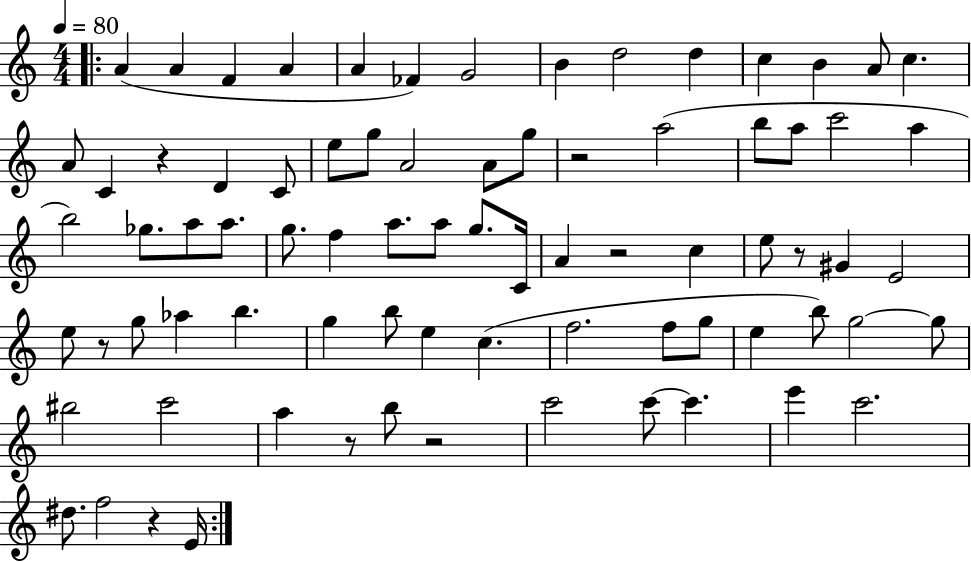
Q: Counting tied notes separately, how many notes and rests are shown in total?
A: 78